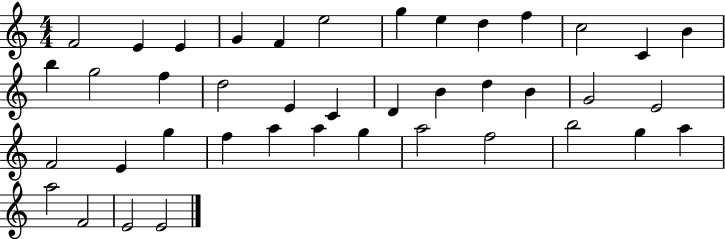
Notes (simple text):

F4/h E4/q E4/q G4/q F4/q E5/h G5/q E5/q D5/q F5/q C5/h C4/q B4/q B5/q G5/h F5/q D5/h E4/q C4/q D4/q B4/q D5/q B4/q G4/h E4/h F4/h E4/q G5/q F5/q A5/q A5/q G5/q A5/h F5/h B5/h G5/q A5/q A5/h F4/h E4/h E4/h